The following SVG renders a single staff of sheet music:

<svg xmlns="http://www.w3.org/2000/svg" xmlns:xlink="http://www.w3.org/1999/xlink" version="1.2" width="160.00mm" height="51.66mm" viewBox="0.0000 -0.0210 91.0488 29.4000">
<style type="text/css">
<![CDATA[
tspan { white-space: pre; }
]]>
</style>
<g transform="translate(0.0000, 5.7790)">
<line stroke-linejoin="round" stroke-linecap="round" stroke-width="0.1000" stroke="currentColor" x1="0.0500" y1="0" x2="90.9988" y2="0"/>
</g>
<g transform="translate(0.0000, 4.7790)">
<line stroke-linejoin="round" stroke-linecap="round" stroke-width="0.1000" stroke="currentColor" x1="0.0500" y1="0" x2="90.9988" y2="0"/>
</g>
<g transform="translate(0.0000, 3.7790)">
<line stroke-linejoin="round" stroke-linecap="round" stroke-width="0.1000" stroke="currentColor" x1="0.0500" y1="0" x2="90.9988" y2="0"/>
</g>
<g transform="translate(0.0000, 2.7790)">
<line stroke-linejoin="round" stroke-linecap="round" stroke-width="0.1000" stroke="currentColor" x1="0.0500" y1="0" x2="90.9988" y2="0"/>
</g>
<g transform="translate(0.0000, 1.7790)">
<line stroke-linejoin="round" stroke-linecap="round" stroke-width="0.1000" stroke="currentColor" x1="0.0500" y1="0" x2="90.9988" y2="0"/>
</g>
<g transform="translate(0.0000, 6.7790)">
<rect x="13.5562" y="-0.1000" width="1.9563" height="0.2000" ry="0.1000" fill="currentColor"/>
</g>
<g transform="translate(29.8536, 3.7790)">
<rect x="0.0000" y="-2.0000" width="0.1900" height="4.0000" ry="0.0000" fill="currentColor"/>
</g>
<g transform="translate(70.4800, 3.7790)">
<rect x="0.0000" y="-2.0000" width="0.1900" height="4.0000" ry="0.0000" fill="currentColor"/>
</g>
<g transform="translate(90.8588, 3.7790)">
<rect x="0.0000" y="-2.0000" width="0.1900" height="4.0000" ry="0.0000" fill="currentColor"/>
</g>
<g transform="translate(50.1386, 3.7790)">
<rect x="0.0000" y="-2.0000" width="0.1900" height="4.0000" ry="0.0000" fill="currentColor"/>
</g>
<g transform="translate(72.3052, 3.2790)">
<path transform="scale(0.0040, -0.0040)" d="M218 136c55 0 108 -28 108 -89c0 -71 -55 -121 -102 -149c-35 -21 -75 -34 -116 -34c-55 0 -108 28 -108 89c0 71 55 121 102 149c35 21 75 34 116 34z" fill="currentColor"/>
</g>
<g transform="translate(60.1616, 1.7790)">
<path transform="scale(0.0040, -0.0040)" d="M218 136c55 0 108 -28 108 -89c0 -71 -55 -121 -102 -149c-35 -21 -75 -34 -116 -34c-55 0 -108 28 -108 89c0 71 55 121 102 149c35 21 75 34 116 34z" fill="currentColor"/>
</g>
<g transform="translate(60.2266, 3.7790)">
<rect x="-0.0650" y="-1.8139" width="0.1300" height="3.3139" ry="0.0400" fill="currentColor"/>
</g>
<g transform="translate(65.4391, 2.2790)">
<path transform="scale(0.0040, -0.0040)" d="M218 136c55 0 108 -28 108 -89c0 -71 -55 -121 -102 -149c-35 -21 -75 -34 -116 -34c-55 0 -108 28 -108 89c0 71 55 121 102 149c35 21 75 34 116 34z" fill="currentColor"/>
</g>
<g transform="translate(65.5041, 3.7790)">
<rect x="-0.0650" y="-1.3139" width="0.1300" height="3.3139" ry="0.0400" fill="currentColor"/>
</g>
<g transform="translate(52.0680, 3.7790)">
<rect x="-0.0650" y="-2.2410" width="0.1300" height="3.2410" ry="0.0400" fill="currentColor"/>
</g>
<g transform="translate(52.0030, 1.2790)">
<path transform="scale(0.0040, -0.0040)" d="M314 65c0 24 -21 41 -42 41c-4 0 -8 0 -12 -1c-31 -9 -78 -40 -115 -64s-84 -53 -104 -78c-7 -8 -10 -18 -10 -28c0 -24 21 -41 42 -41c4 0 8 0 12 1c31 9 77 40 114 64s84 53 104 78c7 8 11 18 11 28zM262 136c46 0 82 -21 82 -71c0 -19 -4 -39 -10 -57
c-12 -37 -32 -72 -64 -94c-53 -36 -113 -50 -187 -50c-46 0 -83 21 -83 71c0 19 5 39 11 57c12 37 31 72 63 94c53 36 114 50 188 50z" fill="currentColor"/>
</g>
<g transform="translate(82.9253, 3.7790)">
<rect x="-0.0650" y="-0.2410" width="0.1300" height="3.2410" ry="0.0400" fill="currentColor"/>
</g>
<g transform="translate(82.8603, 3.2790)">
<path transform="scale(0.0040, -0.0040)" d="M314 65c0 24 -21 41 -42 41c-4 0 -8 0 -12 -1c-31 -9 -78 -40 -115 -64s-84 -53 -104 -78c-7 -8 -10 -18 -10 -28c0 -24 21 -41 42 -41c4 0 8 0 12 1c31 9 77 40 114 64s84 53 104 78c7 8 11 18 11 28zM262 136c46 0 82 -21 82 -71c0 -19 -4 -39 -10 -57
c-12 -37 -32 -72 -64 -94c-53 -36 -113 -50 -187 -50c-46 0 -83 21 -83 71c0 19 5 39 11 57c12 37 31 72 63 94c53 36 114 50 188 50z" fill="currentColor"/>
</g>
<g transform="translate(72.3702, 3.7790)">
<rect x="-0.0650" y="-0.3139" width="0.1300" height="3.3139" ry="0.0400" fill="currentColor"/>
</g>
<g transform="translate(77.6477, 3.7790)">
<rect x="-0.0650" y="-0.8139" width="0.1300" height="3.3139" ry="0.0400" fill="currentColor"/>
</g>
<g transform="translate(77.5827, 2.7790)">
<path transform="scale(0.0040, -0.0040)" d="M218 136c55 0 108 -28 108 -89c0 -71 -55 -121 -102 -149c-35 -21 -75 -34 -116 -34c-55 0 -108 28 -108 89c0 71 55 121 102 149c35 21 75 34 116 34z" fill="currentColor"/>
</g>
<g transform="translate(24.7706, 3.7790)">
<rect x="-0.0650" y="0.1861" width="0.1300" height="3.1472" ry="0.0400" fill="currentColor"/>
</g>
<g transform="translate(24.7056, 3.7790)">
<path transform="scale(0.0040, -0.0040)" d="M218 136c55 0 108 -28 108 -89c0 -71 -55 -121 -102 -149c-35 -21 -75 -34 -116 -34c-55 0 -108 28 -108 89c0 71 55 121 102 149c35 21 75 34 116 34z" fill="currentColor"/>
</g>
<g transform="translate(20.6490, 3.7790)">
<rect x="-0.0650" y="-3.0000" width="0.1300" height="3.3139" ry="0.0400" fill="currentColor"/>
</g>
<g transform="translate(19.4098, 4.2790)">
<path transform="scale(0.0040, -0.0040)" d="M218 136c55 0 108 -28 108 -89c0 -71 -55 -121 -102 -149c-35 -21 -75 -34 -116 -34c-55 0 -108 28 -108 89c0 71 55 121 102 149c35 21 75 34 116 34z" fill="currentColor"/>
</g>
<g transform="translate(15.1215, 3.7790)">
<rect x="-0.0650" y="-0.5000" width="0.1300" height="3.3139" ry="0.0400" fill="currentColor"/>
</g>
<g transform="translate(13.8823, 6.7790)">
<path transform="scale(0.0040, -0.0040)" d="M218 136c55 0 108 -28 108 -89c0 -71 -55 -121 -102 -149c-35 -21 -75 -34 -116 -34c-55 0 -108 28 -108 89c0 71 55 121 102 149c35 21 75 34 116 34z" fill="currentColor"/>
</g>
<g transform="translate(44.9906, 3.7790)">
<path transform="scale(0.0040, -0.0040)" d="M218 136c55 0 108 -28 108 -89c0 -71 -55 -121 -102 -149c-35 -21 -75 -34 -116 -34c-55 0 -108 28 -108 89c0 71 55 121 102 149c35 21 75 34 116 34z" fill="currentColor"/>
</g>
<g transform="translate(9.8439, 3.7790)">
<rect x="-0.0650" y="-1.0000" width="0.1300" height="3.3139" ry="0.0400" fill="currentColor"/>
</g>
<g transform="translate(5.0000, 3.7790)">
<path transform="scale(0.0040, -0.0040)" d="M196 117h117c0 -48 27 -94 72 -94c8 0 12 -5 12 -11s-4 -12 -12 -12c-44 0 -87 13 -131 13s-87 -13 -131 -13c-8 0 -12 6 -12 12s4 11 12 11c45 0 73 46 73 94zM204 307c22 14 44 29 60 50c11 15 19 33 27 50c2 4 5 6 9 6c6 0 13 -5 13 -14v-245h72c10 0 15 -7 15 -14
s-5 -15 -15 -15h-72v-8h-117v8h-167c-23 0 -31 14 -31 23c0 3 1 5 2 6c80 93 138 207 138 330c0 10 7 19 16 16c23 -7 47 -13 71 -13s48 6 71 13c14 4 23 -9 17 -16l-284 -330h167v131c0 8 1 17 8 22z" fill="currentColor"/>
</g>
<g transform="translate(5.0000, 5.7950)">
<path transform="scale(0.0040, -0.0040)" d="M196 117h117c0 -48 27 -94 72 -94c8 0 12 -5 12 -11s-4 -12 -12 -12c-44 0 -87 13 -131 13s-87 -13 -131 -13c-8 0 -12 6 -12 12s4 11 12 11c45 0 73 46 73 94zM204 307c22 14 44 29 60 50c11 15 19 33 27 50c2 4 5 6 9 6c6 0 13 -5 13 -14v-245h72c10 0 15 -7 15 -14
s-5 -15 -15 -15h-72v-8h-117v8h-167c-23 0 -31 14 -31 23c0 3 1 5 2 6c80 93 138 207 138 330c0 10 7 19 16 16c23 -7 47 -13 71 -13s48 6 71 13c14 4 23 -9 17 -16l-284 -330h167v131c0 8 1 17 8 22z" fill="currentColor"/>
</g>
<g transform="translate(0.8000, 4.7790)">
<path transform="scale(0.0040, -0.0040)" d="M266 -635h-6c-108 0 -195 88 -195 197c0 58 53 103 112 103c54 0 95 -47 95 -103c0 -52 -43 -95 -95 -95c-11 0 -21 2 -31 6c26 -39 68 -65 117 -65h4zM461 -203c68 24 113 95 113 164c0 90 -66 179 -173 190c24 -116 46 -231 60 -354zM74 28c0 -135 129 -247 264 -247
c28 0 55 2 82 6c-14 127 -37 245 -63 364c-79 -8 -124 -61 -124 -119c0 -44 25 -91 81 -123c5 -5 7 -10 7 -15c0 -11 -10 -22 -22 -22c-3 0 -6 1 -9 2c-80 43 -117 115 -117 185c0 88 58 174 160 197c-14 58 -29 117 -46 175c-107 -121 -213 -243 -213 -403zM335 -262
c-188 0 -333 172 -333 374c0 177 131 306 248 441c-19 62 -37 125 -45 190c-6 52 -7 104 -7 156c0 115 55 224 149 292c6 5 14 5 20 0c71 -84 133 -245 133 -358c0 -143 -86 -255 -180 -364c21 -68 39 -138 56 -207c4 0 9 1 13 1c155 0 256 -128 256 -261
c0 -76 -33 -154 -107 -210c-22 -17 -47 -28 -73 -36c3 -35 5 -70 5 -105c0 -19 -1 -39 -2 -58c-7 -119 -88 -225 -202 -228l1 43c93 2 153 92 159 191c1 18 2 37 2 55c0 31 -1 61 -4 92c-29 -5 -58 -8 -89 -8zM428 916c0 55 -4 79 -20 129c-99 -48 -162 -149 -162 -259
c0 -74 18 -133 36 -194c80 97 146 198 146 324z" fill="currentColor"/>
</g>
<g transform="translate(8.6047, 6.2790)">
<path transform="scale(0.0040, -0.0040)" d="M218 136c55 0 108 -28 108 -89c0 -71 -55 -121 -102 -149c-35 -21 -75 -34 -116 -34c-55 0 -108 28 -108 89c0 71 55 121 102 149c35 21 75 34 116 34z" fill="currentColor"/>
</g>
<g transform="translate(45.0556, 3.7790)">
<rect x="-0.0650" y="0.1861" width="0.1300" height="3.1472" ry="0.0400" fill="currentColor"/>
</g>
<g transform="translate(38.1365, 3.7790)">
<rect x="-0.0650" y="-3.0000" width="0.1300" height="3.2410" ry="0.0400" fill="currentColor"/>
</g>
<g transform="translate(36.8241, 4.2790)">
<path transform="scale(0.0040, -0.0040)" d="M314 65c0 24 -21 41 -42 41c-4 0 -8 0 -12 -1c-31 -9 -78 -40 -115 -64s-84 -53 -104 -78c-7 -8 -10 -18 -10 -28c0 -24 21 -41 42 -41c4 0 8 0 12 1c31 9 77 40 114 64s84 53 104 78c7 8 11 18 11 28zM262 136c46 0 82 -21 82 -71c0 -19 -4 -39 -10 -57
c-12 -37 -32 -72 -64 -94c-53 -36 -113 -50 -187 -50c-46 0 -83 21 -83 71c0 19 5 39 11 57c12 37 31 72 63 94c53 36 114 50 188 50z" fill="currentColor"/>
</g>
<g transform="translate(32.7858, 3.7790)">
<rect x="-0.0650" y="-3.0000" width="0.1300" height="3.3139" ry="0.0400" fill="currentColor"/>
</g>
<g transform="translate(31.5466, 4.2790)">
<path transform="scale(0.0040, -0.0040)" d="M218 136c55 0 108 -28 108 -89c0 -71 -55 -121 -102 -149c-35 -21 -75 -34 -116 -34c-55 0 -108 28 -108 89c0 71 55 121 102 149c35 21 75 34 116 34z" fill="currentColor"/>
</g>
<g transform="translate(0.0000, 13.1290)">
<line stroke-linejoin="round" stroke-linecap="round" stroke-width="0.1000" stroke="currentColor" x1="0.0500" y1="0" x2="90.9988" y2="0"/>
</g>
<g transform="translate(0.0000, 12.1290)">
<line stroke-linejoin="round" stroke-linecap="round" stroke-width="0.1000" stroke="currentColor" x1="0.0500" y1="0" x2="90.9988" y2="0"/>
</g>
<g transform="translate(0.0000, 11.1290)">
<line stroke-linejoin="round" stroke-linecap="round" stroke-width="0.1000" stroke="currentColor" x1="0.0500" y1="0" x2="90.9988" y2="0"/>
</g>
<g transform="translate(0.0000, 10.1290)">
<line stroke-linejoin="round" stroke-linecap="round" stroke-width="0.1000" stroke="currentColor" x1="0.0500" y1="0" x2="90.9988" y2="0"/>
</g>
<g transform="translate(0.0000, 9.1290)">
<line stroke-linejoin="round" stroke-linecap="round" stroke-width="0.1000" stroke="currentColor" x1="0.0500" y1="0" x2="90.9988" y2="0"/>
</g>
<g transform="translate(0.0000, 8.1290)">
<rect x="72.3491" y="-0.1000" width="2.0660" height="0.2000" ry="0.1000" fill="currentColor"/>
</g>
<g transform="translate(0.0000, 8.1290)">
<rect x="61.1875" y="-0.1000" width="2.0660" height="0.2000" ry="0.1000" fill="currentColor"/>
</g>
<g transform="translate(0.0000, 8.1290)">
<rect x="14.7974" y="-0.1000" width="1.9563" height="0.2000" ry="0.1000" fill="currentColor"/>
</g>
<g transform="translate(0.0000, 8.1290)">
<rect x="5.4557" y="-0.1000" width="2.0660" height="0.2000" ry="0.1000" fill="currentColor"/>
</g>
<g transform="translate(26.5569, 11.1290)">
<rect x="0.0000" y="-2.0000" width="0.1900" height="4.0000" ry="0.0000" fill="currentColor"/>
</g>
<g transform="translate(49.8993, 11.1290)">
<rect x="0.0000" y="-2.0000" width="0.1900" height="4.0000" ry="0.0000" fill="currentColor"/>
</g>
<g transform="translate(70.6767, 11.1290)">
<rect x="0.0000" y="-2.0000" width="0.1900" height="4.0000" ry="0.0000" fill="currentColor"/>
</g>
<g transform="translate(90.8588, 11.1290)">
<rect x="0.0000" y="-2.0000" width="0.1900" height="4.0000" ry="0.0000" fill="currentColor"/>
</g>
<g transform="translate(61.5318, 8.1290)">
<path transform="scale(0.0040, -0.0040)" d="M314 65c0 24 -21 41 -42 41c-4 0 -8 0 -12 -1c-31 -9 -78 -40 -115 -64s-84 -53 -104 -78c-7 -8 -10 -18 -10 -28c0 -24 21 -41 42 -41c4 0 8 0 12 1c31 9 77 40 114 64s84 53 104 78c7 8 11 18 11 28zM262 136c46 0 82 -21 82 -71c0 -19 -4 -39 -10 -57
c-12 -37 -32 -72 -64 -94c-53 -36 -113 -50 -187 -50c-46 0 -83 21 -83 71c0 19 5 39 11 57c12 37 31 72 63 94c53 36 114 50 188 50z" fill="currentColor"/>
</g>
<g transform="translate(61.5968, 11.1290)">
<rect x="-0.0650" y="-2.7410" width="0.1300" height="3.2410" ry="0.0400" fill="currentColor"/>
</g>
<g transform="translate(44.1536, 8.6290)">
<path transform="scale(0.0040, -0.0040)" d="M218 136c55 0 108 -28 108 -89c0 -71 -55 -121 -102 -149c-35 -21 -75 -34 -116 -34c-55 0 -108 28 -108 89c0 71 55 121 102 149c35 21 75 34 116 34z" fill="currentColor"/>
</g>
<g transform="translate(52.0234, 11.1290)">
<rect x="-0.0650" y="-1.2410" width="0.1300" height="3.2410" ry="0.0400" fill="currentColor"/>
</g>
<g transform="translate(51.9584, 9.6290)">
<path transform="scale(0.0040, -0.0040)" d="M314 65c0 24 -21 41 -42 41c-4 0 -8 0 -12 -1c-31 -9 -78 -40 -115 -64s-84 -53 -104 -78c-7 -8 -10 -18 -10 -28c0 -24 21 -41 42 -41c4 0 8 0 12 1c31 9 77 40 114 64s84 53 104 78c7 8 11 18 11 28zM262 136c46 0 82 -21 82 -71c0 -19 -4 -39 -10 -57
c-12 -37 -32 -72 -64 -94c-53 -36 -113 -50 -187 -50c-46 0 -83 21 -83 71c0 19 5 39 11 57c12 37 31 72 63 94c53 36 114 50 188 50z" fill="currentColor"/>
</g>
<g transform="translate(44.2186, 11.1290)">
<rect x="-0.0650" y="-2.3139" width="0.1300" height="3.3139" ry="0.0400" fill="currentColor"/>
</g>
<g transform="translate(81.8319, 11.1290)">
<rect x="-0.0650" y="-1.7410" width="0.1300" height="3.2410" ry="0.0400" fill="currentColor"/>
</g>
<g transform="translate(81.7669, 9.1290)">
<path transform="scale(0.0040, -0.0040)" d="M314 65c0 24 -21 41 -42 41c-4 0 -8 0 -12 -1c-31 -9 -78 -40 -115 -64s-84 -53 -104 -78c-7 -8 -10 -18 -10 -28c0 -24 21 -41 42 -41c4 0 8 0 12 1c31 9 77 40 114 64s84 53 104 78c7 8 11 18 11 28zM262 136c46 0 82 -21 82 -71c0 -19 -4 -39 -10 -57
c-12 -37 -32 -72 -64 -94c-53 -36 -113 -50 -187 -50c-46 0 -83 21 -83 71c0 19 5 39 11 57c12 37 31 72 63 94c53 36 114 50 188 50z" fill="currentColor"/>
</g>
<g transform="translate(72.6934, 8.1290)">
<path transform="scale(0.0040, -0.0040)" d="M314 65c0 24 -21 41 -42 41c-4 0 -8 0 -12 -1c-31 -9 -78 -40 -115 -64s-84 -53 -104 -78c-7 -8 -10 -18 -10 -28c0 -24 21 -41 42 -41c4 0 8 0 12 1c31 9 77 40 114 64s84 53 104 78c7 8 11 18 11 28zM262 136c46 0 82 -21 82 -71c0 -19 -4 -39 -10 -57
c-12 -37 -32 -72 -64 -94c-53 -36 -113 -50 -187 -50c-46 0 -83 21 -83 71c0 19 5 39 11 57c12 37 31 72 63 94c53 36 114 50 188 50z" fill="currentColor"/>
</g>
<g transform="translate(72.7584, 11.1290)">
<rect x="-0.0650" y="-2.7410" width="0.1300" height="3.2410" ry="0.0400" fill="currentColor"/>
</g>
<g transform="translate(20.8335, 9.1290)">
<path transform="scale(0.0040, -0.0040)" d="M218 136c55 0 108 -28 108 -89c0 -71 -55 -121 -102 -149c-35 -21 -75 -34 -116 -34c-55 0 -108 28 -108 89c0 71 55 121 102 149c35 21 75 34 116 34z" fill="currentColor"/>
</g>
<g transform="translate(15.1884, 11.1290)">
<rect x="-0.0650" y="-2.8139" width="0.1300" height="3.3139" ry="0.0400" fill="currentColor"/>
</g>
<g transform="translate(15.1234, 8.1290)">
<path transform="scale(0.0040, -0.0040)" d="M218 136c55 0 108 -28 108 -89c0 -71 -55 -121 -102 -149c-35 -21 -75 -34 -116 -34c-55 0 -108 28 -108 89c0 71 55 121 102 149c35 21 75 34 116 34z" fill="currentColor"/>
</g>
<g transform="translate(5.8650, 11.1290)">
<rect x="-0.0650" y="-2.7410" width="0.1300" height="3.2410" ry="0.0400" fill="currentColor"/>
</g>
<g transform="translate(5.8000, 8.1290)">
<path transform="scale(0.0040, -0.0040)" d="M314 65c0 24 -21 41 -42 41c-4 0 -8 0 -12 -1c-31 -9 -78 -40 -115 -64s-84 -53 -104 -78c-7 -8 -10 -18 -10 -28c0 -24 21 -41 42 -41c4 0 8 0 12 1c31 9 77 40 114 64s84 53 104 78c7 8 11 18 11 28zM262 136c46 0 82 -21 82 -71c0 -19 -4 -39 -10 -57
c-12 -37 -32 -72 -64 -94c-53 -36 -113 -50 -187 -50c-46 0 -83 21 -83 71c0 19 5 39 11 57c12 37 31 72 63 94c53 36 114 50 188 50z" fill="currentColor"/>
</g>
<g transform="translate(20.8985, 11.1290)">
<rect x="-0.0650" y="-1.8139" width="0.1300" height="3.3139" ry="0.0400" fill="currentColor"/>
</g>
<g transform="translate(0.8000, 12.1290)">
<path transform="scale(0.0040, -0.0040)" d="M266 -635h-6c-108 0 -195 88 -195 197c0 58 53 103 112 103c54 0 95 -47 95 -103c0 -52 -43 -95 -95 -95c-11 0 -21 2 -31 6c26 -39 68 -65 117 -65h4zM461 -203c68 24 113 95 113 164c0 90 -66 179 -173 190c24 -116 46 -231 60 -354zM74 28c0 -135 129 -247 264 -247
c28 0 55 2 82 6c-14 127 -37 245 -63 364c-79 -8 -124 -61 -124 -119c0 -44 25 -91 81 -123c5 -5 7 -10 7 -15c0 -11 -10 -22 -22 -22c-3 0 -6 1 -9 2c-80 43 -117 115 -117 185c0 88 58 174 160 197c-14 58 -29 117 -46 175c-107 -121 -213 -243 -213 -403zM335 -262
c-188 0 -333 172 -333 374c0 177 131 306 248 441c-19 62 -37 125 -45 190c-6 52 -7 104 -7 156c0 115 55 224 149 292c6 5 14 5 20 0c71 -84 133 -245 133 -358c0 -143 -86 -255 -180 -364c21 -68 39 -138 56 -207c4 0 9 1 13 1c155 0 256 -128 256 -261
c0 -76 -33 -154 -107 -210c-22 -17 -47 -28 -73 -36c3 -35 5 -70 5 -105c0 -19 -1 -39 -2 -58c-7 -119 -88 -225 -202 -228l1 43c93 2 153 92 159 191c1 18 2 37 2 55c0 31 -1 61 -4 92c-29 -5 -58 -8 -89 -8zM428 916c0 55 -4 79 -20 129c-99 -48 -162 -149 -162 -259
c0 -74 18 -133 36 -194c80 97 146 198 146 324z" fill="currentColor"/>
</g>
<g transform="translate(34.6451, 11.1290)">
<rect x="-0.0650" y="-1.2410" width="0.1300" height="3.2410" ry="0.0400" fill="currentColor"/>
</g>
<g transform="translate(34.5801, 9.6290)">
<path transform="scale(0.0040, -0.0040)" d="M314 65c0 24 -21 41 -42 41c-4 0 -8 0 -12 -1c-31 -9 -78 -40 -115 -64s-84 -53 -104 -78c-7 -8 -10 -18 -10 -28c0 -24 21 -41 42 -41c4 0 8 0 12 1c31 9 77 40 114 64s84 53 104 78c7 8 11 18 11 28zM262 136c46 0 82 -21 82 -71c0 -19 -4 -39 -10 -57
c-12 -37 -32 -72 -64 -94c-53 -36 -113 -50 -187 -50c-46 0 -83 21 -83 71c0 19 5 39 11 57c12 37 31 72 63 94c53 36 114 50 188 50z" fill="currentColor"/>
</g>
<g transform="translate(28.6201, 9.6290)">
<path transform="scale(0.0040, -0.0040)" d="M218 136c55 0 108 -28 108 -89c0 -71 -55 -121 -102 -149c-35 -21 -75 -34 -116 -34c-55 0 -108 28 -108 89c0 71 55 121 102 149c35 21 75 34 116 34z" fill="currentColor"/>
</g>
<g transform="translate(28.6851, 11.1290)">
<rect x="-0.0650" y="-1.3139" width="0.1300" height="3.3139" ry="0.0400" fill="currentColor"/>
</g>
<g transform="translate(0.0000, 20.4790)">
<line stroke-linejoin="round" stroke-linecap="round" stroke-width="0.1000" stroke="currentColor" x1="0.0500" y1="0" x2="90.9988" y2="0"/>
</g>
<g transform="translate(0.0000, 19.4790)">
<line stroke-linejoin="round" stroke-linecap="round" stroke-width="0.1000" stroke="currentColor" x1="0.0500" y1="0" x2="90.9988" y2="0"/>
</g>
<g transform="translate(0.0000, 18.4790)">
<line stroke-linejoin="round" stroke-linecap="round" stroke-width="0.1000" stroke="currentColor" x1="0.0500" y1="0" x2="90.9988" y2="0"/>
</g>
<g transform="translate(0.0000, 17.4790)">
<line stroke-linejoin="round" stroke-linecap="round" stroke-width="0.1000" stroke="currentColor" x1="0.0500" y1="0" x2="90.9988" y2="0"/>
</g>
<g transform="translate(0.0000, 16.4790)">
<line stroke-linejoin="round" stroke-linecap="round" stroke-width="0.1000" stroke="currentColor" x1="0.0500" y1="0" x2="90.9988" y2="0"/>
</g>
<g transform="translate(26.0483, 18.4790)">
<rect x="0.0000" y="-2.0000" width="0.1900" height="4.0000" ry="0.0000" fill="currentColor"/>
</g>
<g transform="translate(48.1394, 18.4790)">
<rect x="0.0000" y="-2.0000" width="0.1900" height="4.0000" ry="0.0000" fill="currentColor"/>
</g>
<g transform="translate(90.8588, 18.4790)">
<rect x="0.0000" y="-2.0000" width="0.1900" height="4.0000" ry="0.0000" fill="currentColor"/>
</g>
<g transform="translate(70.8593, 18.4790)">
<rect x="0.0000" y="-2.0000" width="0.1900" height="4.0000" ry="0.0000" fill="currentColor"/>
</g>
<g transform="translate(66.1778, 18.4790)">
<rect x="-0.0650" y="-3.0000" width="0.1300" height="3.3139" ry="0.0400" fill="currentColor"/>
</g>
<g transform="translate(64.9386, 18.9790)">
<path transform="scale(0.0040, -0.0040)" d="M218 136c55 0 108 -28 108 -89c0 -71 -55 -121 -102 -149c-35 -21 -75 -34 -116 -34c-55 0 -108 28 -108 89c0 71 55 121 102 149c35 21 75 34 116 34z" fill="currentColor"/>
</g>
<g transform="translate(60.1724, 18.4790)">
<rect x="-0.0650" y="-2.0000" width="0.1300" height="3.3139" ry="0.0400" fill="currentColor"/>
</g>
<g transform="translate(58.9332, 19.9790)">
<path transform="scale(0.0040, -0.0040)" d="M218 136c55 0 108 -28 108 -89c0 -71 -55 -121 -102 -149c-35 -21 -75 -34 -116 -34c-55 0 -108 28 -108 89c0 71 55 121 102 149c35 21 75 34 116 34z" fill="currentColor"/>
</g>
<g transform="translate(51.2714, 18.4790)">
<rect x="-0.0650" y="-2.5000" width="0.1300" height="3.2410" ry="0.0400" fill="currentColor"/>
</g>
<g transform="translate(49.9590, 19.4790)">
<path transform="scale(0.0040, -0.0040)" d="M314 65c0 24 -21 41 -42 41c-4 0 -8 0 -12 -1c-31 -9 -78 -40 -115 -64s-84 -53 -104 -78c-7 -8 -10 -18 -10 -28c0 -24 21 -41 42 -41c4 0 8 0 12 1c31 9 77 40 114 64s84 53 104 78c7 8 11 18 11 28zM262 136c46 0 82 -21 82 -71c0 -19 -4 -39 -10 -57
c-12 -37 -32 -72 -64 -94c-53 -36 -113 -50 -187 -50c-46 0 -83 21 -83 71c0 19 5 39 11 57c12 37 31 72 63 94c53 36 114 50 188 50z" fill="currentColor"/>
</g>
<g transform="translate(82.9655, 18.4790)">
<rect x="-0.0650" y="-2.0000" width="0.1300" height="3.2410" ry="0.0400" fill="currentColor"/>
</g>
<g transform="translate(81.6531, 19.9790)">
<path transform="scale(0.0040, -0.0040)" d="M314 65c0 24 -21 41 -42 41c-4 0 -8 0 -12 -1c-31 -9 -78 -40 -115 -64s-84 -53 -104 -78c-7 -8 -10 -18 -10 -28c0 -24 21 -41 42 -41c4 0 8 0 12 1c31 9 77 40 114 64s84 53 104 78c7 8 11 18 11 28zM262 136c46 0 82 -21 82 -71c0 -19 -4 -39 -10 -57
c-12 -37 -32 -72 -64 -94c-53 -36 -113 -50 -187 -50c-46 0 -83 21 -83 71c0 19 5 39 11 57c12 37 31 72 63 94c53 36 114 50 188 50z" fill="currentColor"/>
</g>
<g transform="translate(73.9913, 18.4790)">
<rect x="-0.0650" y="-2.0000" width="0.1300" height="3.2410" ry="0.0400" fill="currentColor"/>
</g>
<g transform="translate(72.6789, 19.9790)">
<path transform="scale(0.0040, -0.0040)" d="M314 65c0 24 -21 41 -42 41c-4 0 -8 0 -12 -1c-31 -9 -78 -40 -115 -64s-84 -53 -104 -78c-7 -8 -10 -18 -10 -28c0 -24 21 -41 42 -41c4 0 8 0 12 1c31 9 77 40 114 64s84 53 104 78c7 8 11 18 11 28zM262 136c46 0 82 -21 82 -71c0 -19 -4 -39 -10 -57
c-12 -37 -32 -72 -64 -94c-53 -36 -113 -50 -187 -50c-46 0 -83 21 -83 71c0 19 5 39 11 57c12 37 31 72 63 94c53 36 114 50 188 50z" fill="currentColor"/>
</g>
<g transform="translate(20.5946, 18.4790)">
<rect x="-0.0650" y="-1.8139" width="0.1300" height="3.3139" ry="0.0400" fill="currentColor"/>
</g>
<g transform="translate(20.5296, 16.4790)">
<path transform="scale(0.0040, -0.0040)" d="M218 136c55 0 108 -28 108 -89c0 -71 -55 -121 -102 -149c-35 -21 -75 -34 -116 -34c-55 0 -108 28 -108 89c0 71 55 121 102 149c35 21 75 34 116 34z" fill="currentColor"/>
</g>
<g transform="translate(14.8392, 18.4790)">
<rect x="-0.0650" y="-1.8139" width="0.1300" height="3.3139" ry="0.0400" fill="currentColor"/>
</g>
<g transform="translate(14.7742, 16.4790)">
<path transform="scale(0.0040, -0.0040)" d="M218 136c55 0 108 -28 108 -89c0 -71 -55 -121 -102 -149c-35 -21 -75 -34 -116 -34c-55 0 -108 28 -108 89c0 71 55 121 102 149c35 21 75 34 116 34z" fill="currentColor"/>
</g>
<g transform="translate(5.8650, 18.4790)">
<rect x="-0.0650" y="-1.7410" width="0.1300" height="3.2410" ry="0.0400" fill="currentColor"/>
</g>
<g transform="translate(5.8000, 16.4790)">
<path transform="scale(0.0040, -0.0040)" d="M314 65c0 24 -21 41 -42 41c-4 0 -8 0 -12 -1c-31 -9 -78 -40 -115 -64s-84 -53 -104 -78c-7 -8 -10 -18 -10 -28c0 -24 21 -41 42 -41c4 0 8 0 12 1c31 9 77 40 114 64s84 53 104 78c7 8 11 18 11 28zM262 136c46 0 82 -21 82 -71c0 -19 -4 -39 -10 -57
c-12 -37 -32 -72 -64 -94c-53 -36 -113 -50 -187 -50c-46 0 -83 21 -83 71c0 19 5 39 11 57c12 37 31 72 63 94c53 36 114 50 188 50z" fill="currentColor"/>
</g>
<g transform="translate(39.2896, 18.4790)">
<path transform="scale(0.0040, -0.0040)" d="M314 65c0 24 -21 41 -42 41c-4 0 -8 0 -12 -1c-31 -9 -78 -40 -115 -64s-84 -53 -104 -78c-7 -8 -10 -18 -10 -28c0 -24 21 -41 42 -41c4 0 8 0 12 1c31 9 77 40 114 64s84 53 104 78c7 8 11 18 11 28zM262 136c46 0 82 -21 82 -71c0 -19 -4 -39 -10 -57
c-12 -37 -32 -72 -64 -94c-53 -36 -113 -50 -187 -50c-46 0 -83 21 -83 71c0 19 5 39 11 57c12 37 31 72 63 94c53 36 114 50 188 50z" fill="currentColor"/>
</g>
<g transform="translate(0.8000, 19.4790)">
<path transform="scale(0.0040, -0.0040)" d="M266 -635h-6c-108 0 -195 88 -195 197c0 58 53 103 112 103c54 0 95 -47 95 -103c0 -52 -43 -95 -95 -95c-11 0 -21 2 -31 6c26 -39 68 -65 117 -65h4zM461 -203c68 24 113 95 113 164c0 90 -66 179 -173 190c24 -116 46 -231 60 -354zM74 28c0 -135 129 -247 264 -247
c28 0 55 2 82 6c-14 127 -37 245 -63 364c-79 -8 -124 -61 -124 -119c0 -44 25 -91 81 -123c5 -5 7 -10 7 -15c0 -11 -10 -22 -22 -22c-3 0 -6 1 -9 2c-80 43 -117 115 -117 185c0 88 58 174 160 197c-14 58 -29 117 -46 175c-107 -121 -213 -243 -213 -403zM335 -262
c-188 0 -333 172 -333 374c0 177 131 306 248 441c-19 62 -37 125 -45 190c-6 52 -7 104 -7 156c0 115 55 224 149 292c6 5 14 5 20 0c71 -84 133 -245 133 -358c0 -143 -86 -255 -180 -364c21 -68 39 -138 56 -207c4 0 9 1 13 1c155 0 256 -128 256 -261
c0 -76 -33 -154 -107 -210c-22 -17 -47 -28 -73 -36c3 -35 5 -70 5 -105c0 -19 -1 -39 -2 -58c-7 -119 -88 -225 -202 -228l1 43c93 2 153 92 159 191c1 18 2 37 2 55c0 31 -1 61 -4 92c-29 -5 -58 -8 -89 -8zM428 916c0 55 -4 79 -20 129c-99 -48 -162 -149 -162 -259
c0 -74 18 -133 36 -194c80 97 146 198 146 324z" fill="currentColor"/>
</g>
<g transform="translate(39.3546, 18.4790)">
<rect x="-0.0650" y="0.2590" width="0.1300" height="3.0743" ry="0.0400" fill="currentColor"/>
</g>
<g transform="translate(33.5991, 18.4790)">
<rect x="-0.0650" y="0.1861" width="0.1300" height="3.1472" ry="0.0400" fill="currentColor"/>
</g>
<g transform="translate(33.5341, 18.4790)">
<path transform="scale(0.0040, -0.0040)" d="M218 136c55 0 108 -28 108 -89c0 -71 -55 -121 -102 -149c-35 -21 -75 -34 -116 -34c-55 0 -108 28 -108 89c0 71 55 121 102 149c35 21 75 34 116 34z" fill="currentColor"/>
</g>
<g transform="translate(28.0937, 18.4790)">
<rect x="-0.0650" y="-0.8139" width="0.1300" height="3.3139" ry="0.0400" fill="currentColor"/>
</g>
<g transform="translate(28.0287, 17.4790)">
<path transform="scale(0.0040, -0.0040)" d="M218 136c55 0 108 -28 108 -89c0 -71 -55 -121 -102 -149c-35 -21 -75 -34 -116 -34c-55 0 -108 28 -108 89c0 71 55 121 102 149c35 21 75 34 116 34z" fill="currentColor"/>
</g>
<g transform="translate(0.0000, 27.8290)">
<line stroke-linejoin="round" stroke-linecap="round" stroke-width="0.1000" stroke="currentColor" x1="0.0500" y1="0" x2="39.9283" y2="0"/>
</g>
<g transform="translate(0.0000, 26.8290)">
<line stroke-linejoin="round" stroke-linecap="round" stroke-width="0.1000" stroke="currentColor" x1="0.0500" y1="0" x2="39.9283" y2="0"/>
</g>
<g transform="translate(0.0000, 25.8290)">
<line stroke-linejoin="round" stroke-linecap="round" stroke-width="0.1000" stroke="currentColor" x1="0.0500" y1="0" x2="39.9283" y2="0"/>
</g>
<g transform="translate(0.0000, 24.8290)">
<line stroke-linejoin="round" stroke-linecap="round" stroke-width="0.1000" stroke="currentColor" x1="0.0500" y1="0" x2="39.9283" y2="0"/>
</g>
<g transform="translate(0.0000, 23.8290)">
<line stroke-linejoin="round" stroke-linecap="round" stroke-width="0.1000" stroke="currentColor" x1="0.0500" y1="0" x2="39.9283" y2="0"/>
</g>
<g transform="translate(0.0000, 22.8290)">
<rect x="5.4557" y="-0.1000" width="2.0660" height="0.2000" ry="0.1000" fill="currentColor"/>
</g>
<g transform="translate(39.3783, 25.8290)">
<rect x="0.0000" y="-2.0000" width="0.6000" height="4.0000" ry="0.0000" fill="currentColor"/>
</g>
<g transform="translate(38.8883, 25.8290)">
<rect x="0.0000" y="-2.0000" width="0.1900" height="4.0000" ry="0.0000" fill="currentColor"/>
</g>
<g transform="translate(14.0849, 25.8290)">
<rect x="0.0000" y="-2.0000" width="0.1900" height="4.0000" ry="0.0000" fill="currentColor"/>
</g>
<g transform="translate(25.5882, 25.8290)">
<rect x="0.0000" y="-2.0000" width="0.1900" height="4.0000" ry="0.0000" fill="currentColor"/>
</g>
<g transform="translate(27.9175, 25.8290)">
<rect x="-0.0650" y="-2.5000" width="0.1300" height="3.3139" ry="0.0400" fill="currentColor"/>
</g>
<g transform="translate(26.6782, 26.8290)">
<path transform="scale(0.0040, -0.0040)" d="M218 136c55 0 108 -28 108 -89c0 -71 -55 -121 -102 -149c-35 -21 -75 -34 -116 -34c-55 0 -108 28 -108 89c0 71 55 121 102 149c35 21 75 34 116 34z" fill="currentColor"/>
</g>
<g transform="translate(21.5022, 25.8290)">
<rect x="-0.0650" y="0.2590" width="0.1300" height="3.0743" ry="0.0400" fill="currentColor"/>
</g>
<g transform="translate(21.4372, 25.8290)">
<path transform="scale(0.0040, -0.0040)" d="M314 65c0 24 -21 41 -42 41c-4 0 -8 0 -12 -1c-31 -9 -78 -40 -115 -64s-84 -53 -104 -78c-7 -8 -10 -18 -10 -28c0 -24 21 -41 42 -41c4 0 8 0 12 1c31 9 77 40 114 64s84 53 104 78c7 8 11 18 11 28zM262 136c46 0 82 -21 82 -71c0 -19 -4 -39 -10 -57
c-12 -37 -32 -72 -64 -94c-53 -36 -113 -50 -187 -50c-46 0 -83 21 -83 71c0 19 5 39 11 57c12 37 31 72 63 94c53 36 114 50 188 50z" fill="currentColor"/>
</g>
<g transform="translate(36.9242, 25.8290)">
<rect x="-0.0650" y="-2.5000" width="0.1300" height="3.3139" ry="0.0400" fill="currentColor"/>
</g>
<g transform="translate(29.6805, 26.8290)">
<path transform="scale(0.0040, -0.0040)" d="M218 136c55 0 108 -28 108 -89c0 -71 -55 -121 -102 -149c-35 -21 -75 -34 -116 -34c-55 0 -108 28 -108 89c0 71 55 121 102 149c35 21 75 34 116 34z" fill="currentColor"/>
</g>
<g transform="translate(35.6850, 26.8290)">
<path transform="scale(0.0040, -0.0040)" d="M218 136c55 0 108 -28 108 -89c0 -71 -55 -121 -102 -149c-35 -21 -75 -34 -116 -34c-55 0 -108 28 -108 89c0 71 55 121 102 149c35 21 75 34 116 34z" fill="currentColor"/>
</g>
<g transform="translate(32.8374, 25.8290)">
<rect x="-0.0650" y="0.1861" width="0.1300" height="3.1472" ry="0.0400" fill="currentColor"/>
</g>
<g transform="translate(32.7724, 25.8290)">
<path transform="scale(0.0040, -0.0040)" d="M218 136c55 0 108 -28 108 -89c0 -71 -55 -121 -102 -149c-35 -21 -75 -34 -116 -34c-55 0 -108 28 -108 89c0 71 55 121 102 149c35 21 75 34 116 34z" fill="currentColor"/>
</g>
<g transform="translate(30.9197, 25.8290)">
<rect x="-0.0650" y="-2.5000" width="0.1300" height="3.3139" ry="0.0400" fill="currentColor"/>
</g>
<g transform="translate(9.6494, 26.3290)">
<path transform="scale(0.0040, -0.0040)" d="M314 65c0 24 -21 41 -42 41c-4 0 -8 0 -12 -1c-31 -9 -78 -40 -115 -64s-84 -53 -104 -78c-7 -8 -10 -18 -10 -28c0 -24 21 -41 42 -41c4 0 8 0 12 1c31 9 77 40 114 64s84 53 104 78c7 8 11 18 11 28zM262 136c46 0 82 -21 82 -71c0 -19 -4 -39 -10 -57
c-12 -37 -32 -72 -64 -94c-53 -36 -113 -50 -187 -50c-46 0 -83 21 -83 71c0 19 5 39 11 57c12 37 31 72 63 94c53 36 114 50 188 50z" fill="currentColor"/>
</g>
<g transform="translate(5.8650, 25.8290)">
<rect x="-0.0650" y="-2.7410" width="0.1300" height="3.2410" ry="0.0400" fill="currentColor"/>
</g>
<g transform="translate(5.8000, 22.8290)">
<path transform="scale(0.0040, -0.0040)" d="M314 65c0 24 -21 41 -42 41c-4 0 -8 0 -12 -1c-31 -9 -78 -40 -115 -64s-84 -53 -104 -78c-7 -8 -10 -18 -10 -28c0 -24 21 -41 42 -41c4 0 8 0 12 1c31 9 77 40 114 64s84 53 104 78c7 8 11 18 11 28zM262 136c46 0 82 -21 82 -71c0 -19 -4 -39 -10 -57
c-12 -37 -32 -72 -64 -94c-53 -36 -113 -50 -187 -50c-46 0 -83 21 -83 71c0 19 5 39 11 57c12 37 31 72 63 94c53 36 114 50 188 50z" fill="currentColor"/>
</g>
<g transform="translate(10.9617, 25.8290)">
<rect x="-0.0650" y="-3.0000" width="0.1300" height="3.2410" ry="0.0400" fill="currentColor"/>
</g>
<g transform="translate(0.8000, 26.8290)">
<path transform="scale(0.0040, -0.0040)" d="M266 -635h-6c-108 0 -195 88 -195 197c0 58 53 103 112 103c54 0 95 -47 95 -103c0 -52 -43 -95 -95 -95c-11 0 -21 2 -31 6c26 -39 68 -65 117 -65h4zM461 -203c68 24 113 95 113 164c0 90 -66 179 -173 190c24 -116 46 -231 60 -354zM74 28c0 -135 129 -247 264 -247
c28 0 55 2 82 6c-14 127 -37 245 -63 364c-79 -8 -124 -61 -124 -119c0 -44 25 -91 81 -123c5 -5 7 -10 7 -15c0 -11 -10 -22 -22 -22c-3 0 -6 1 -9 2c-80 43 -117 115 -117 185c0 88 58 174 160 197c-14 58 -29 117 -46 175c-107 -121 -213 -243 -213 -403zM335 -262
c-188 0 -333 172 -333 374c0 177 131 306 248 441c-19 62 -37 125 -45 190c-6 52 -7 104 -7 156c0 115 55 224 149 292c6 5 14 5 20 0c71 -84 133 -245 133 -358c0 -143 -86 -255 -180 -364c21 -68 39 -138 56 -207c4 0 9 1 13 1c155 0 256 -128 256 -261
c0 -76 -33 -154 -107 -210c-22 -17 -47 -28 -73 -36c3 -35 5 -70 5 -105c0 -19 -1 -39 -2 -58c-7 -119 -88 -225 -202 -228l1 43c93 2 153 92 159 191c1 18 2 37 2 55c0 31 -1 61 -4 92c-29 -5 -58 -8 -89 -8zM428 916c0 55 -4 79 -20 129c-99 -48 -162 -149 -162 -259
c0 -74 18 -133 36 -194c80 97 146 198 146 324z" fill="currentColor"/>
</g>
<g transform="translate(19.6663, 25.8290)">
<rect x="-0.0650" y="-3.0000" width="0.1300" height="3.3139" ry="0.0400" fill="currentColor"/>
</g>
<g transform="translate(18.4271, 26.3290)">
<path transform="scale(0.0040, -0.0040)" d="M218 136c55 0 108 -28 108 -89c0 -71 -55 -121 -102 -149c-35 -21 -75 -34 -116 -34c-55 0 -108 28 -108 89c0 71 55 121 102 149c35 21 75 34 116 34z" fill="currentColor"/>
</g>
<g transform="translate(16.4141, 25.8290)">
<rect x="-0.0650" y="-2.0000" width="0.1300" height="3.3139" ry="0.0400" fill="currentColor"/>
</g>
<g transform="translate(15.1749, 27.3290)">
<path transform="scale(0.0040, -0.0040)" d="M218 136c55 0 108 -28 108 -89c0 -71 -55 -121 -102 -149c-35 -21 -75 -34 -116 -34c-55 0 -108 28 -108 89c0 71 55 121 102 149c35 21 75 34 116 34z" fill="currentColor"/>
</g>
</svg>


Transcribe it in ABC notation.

X:1
T:
M:4/4
L:1/8
K:C
D2 C2 A2 B2 | A2 A4 B2 | g4 f2 e2 | c2 d2 c4 |
a4 a2 f2 | e2 e4 g2 | e4 a4 | a4 f4 |
f4 f2 f2 | d2 B2 B4 | G4 F2 A2 | F4 F4 |
a4 A4 | F2 A2 B4 | G2 G2 B2 G2 |]